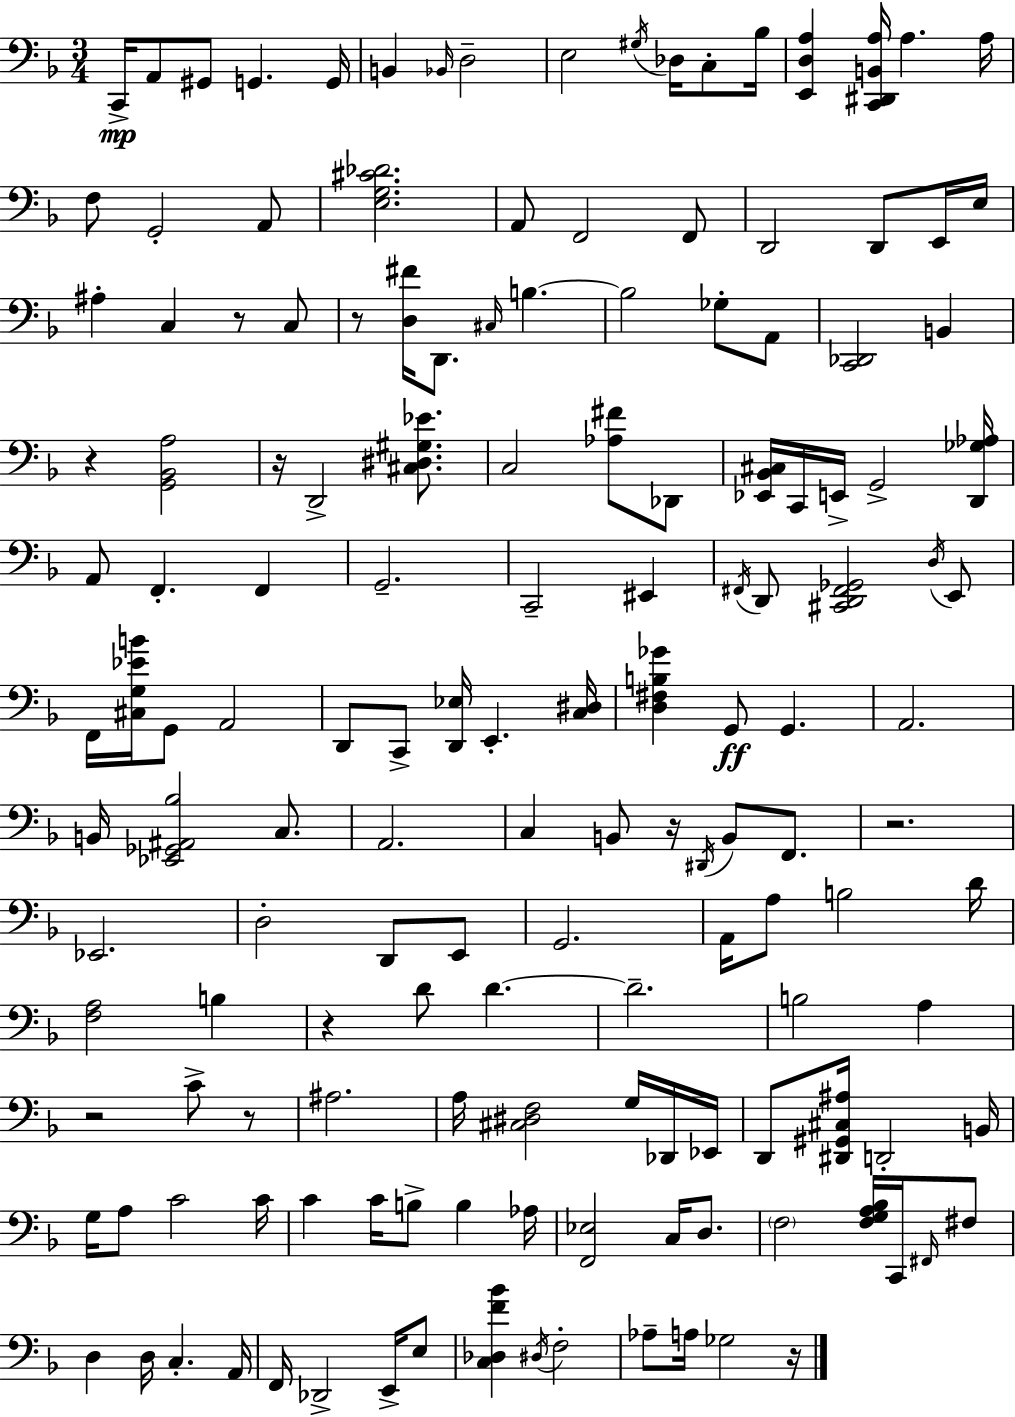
C2/s A2/e G#2/e G2/q. G2/s B2/q {Bb2/s} D3/h E3/h {G#3/s} Db3/s C3/e Bb3/s [E2,D3,A3]/q [C2,D#2,B2,A3]/s A3/q. A3/s F3/e G2/h A2/e [E3,G3,C#4,Db4]/h. A2/e F2/h F2/e D2/h D2/e E2/s E3/s A#3/q C3/q R/e C3/e R/e [D3,F#4]/s D2/e. {C#3/s} B3/q. B3/h Gb3/e A2/e [C2,Db2]/h B2/q R/q [G2,Bb2,A3]/h R/s D2/h [C#3,D#3,G#3,Eb4]/e. C3/h [Ab3,F#4]/e Db2/e [Eb2,Bb2,C#3]/s C2/s E2/s G2/h [D2,Gb3,Ab3]/s A2/e F2/q. F2/q G2/h. C2/h E#2/q {F#2/s} D2/e [C#2,D2,F#2,Gb2]/h {D3/s} E2/e F2/s [C#3,G3,Eb4,B4]/s G2/e A2/h D2/e C2/e [D2,Eb3]/s E2/q. [C3,D#3]/s [D3,F#3,B3,Gb4]/q G2/e G2/q. A2/h. B2/s [Eb2,Gb2,A#2,Bb3]/h C3/e. A2/h. C3/q B2/e R/s {D#2/s} B2/e F2/e. R/h. Eb2/h. D3/h D2/e E2/e G2/h. A2/s A3/e B3/h D4/s [F3,A3]/h B3/q R/q D4/e D4/q. D4/h. B3/h A3/q R/h C4/e R/e A#3/h. A3/s [C#3,D#3,F3]/h G3/s Db2/s Eb2/s D2/e [D#2,G#2,C#3,A#3]/s D2/h B2/s G3/s A3/e C4/h C4/s C4/q C4/s B3/e B3/q Ab3/s [F2,Eb3]/h C3/s D3/e. F3/h [F3,G3,A3,Bb3]/s C2/s {F#2/s} F#3/e D3/q D3/s C3/q. A2/s F2/s Db2/h E2/s E3/e [C3,Db3,F4,Bb4]/q {D#3/s} F3/h Ab3/e A3/s Gb3/h R/s